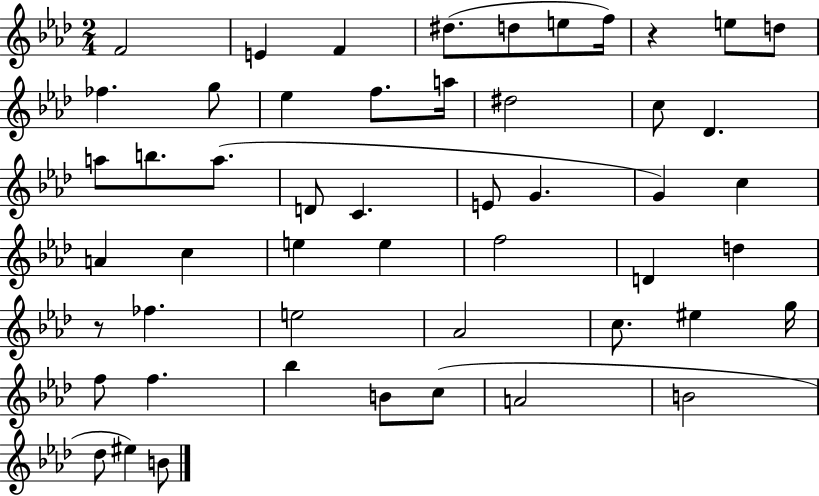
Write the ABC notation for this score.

X:1
T:
M:2/4
L:1/8
K:Ab
F4 | =E2 F2 | (^d3/2 =d =e f/2) | z2 =e =d |
_f3 g | e2 f3/2 =a/2 | ^d4 | c D3 |
=a =b3/2 (=a3/2 | =D C3 | =E G3 | G2) c2 |
=A2 c2 | =e2 =e2 | f4 | =D2 =d2 |
z _f3 | =e4 | A4 | c3/2 ^e2 g/2 |
f f3 | b2 =B (c | =A4 | =B4 |
d ^e2) =B |]